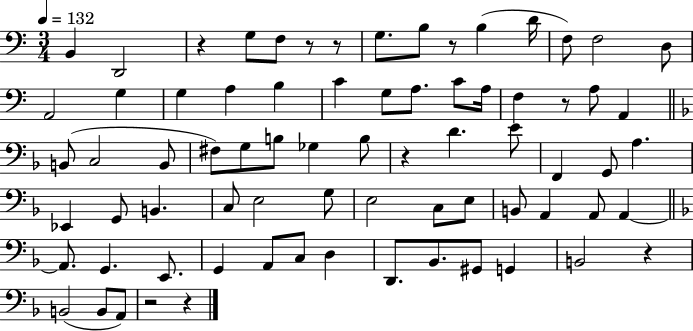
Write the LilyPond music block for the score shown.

{
  \clef bass
  \numericTimeSignature
  \time 3/4
  \key c \major
  \tempo 4 = 132
  b,4 d,2 | r4 g8 f8 r8 r8 | g8. b8 r8 b4( d'16 | f8) f2 d8 | \break a,2 g4 | g4 a4 b4 | c'4 g8 a8. c'8 a16 | f4 r8 a8 a,4 | \break \bar "||" \break \key d \minor b,8( c2 b,8 | fis8) g8 b8 ges4 b8 | r4 d'4. e'8 | f,4 g,8 a4. | \break ees,4 g,8 b,4. | c8 e2 g8 | e2 c8 e8 | b,8 a,4 a,8 a,4~ | \break \bar "||" \break \key d \minor a,8. g,4. e,8. | g,4 a,8 c8 d4 | d,8. bes,8. gis,8 g,4 | b,2 r4 | \break b,2( b,8 a,8) | r2 r4 | \bar "|."
}